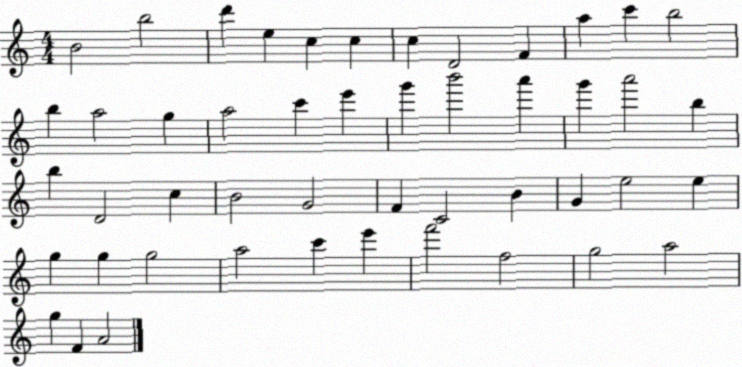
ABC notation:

X:1
T:
M:4/4
L:1/8
K:C
B4 b4 | d'2 e2 c2 c2 | c2 D4 F2 | a2 c'2 b4 |
b2 a4 g2 | a4 c'2 e'2 | g'2 b'4 a'2 | g'2 a'4 b2 |
b2 D4 c2 | B4 G4 | F2 C4 B2 | G2 e4 e2 |
g2 g2 g4 | a4 c'2 e'2 | f'4 f4 | g4 a4 |
g2 F2 A4 |]